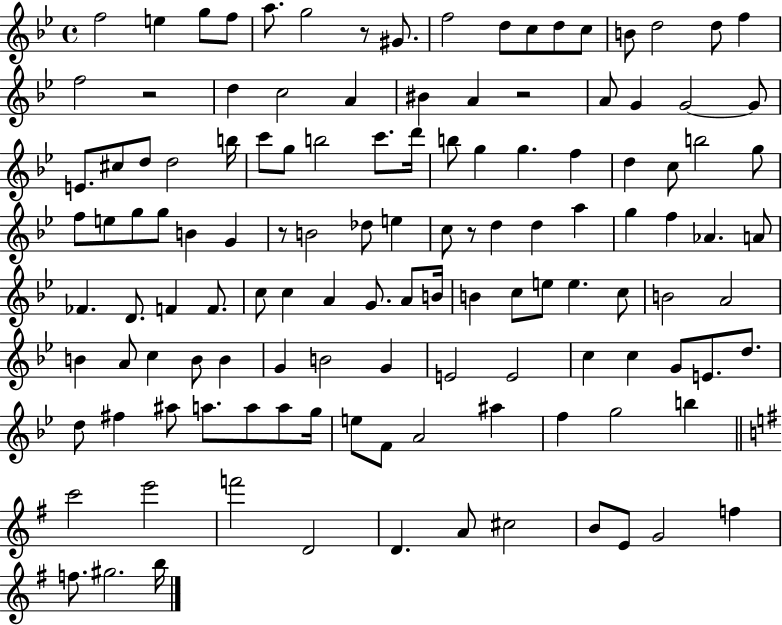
X:1
T:
M:C
L:1/8
K:Bb
f4 =e2 g f | a3/2 g4 z ^G3/2 | f4 d c d c | =B d4 d f2 |
f4 z4 | d2 c4 A2 | ^B2 A2 z4 | A G2 G4- G |
=E3/2 ^c d d4 =b/2 | c' g =b4 c'3/2 d'/2 | =b g2 g3 f2 | d2 c =b4 g |
f =e g g =B2 G2 | z =B4 _d =e2 | c z d2 d2 a2 | g2 f2 _A3 =A |
_F3 D3/2 =F2 =F3/2 | c c2 A2 G3/2 A =B/2 | =B2 c =e =e3 c | =B4 A4 |
=B2 A c2 =B =B2 | G2 =B4 G2 | =E4 =E4 | c2 c2 G =E3/2 d3/2 |
d ^f2 ^a =a3/2 =a =a g/2 | =e F A4 ^a2 | f2 g4 =b2 ||
K:Em
c'4 e'4 | =f'4 D4 | D3 A ^c4 | B E G4 =f2 |
=f3/2 ^g6 b/2 |]